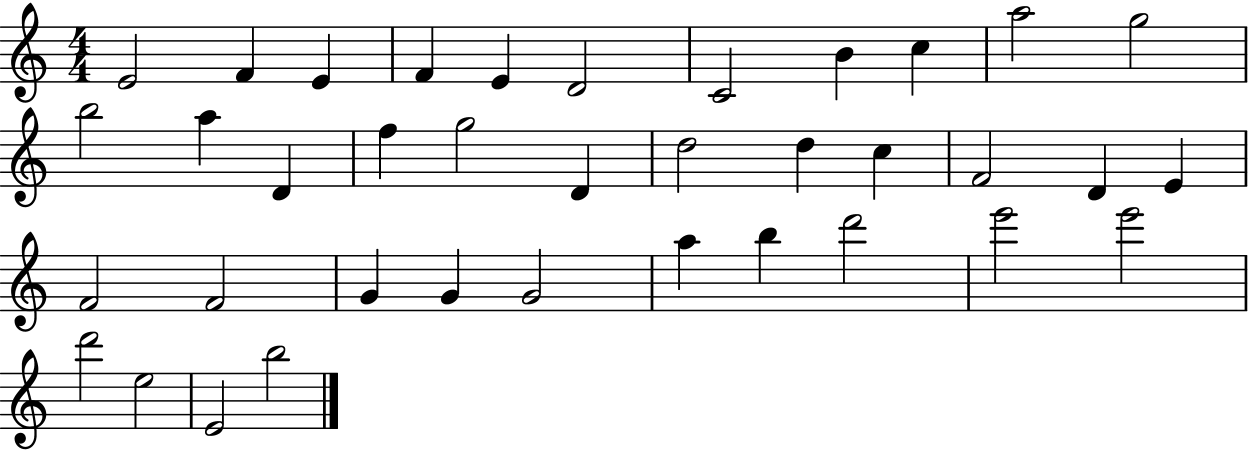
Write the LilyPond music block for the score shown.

{
  \clef treble
  \numericTimeSignature
  \time 4/4
  \key c \major
  e'2 f'4 e'4 | f'4 e'4 d'2 | c'2 b'4 c''4 | a''2 g''2 | \break b''2 a''4 d'4 | f''4 g''2 d'4 | d''2 d''4 c''4 | f'2 d'4 e'4 | \break f'2 f'2 | g'4 g'4 g'2 | a''4 b''4 d'''2 | e'''2 e'''2 | \break d'''2 e''2 | e'2 b''2 | \bar "|."
}